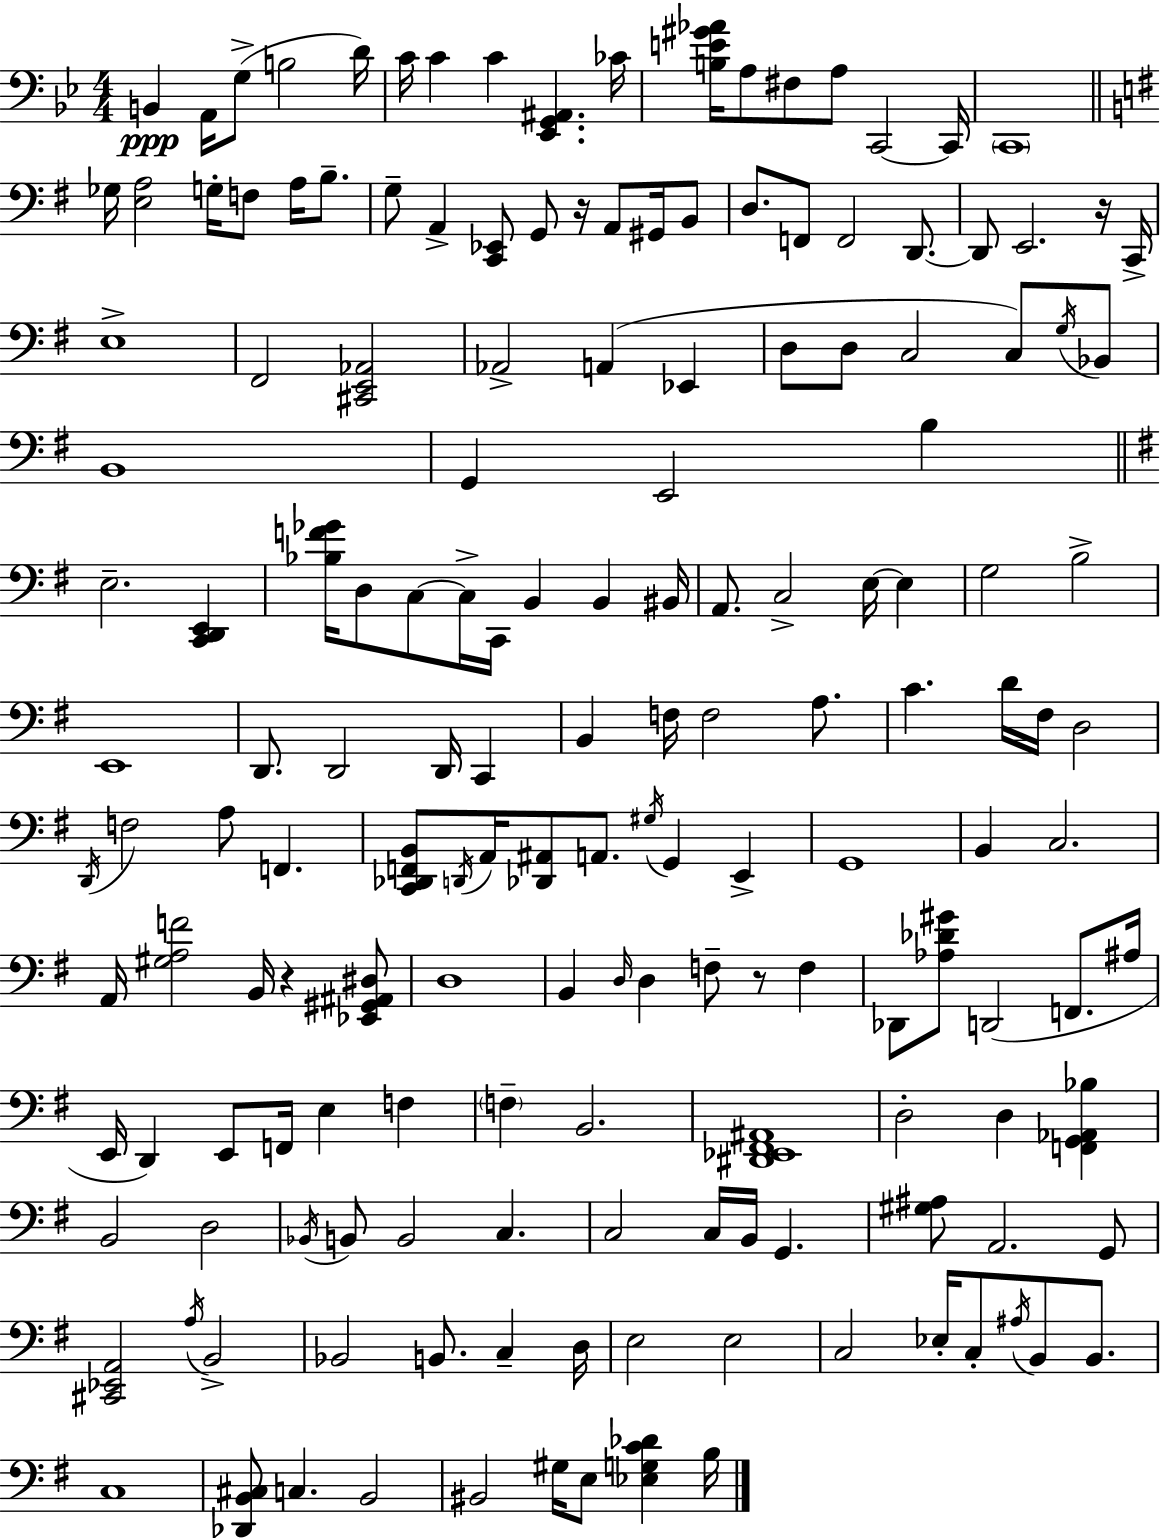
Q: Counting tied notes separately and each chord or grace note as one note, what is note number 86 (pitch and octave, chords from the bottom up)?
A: F2